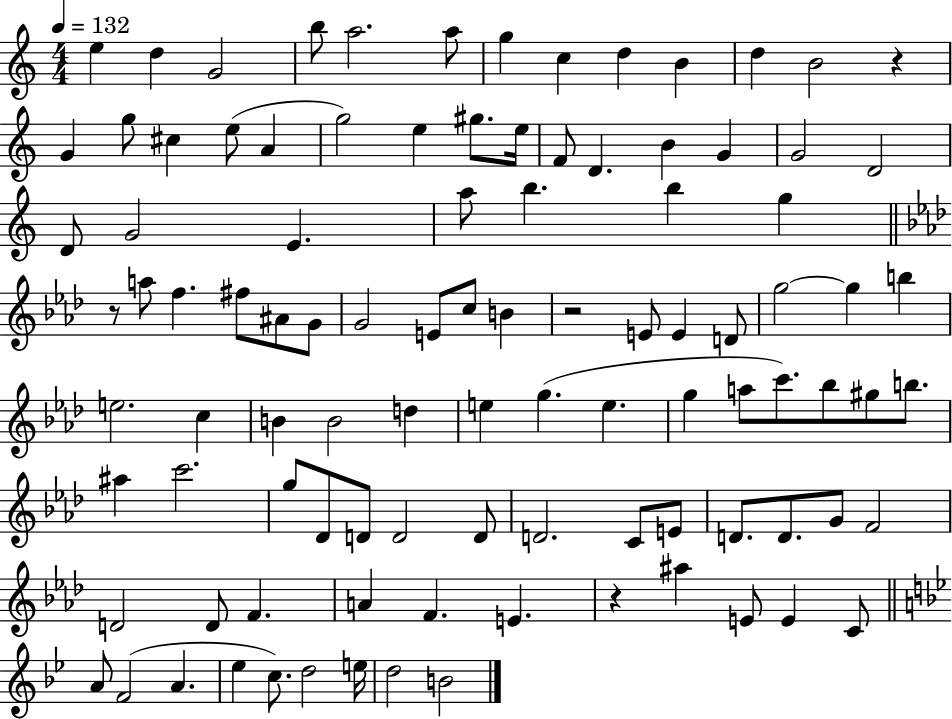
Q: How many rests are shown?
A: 4